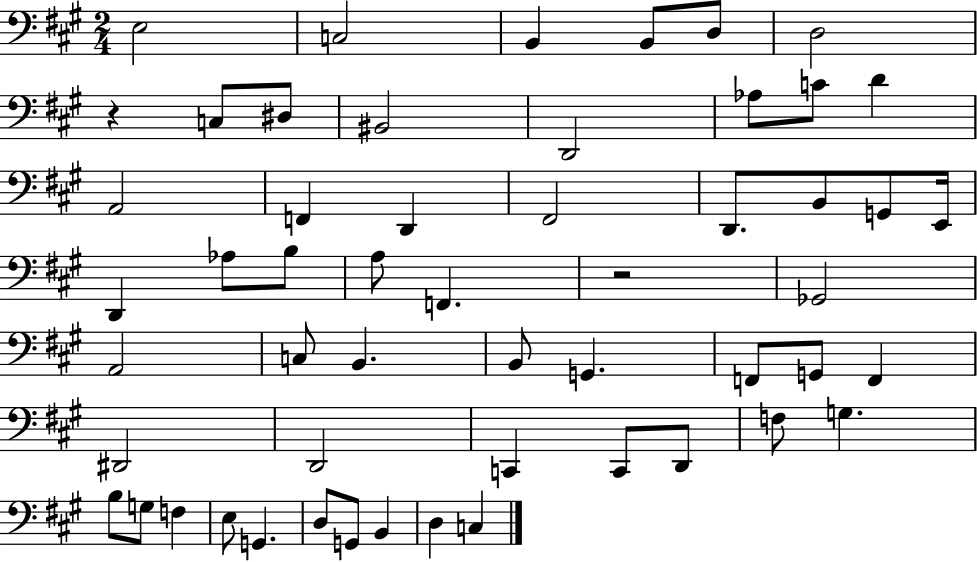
E3/h C3/h B2/q B2/e D3/e D3/h R/q C3/e D#3/e B#2/h D2/h Ab3/e C4/e D4/q A2/h F2/q D2/q F#2/h D2/e. B2/e G2/e E2/s D2/q Ab3/e B3/e A3/e F2/q. R/h Gb2/h A2/h C3/e B2/q. B2/e G2/q. F2/e G2/e F2/q D#2/h D2/h C2/q C2/e D2/e F3/e G3/q. B3/e G3/e F3/q E3/e G2/q. D3/e G2/e B2/q D3/q C3/q